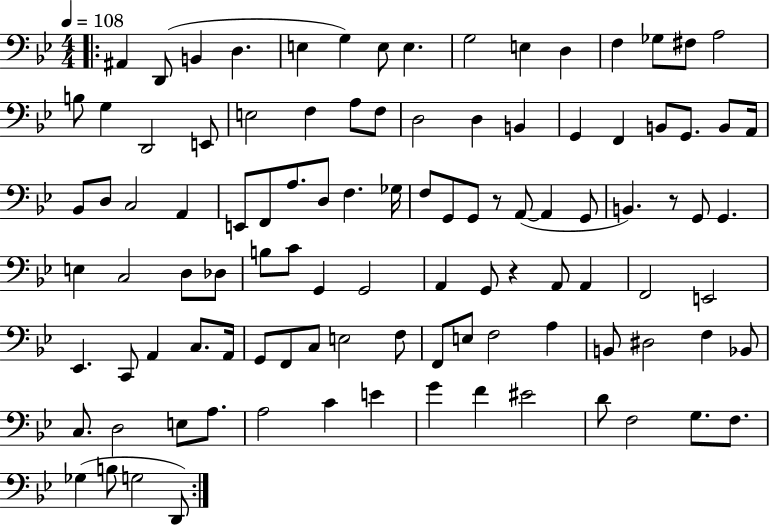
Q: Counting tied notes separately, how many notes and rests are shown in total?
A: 104